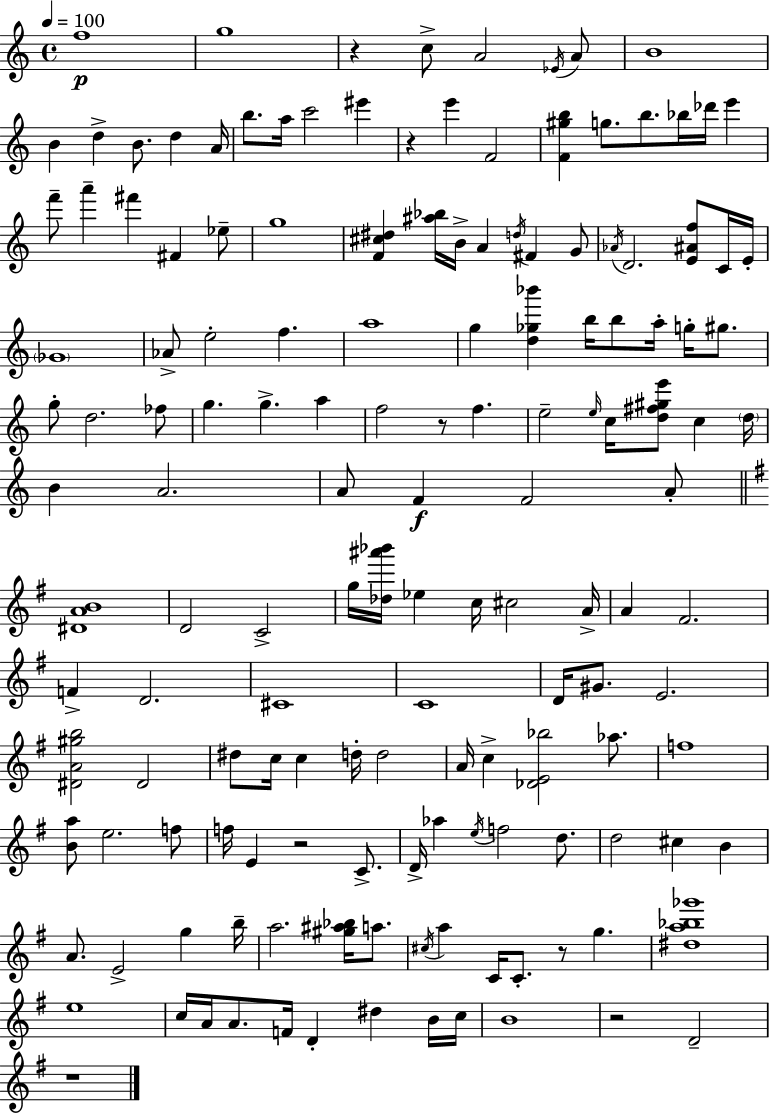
F5/w G5/w R/q C5/e A4/h {Eb4/s} A4/e B4/w B4/q D5/q B4/e. D5/q A4/s B5/e. A5/s C6/h E#6/q R/q E6/q F4/h [F4,G#5,B5]/q G5/e. B5/e. Bb5/s Db6/s E6/q F6/e A6/q F#6/q F#4/q Eb5/e G5/w [F4,C#5,D#5]/q [A#5,Bb5]/s B4/s A4/q {D5/s} F#4/q G4/e {Ab4/s} D4/h. [E4,A#4,F5]/e C4/s E4/s Gb4/w Ab4/e E5/h F5/q. A5/w G5/q [D5,Gb5,Bb6]/q B5/s B5/e A5/s G5/s G#5/e. G5/e D5/h. Fb5/e G5/q. G5/q. A5/q F5/h R/e F5/q. E5/h {E5/s} C5/s [D5,F#5,G#5,E6]/e C5/q D5/s B4/q A4/h. A4/e F4/q F4/h A4/e [D#4,A4,B4]/w D4/h C4/h G5/s [Db5,A#6,Bb6]/s Eb5/q C5/s C#5/h A4/s A4/q F#4/h. F4/q D4/h. C#4/w C4/w D4/s G#4/e. E4/h. [D#4,A4,G#5,B5]/h D#4/h D#5/e C5/s C5/q D5/s D5/h A4/s C5/q [Db4,E4,Bb5]/h Ab5/e. F5/w [B4,A5]/e E5/h. F5/e F5/s E4/q R/h C4/e. D4/s Ab5/q {E5/s} F5/h D5/e. D5/h C#5/q B4/q A4/e. E4/h G5/q B5/s A5/h. [G#5,A#5,Bb5]/s A5/e. {C#5/s} A5/q C4/s C4/e. R/e G5/q. [D#5,A5,Bb5,Gb6]/w E5/w C5/s A4/s A4/e. F4/s D4/q D#5/q B4/s C5/s B4/w R/h D4/h R/w